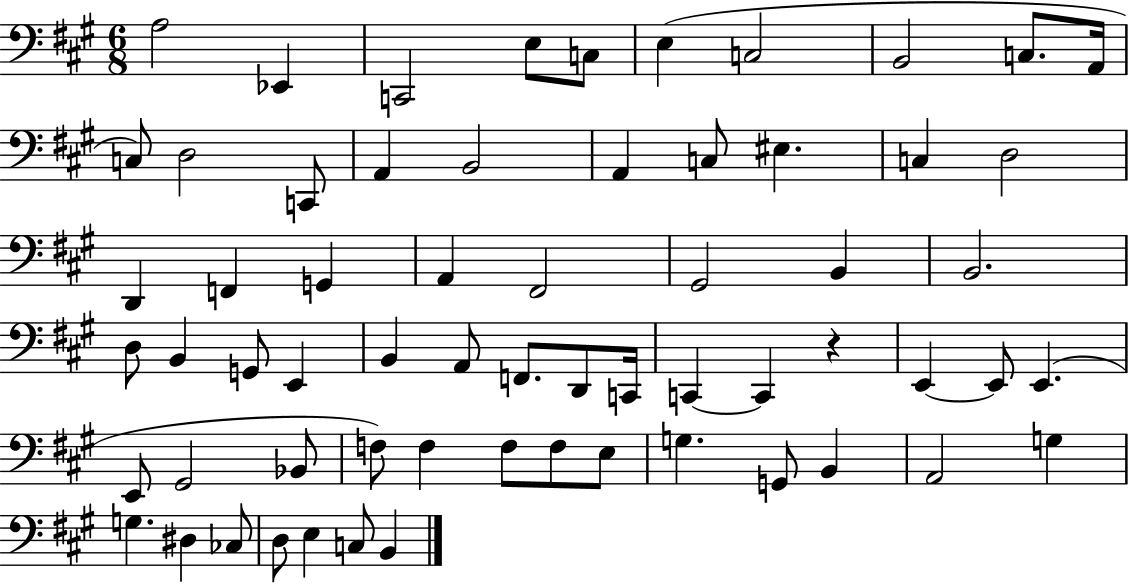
{
  \clef bass
  \numericTimeSignature
  \time 6/8
  \key a \major
  a2 ees,4 | c,2 e8 c8 | e4( c2 | b,2 c8. a,16 | \break c8) d2 c,8 | a,4 b,2 | a,4 c8 eis4. | c4 d2 | \break d,4 f,4 g,4 | a,4 fis,2 | gis,2 b,4 | b,2. | \break d8 b,4 g,8 e,4 | b,4 a,8 f,8. d,8 c,16 | c,4~ c,4 r4 | e,4~ e,8 e,4.( | \break e,8 gis,2 bes,8 | f8) f4 f8 f8 e8 | g4. g,8 b,4 | a,2 g4 | \break g4. dis4 ces8 | d8 e4 c8 b,4 | \bar "|."
}